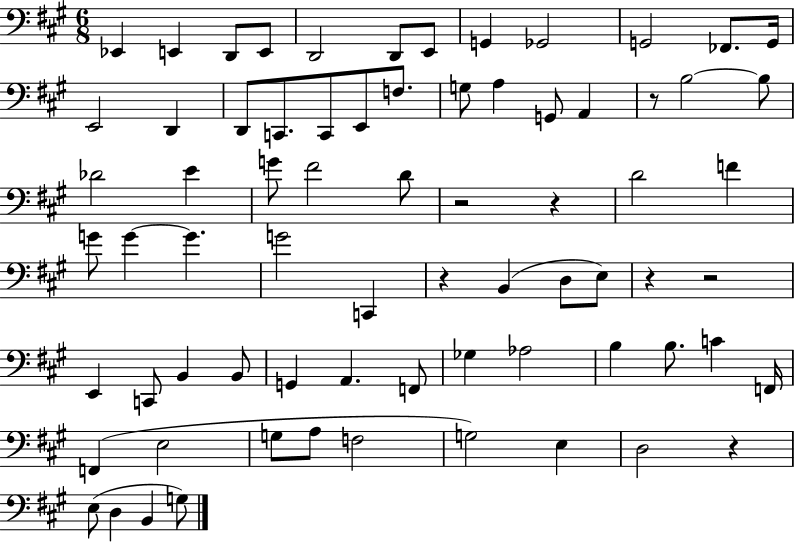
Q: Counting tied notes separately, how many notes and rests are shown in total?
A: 72